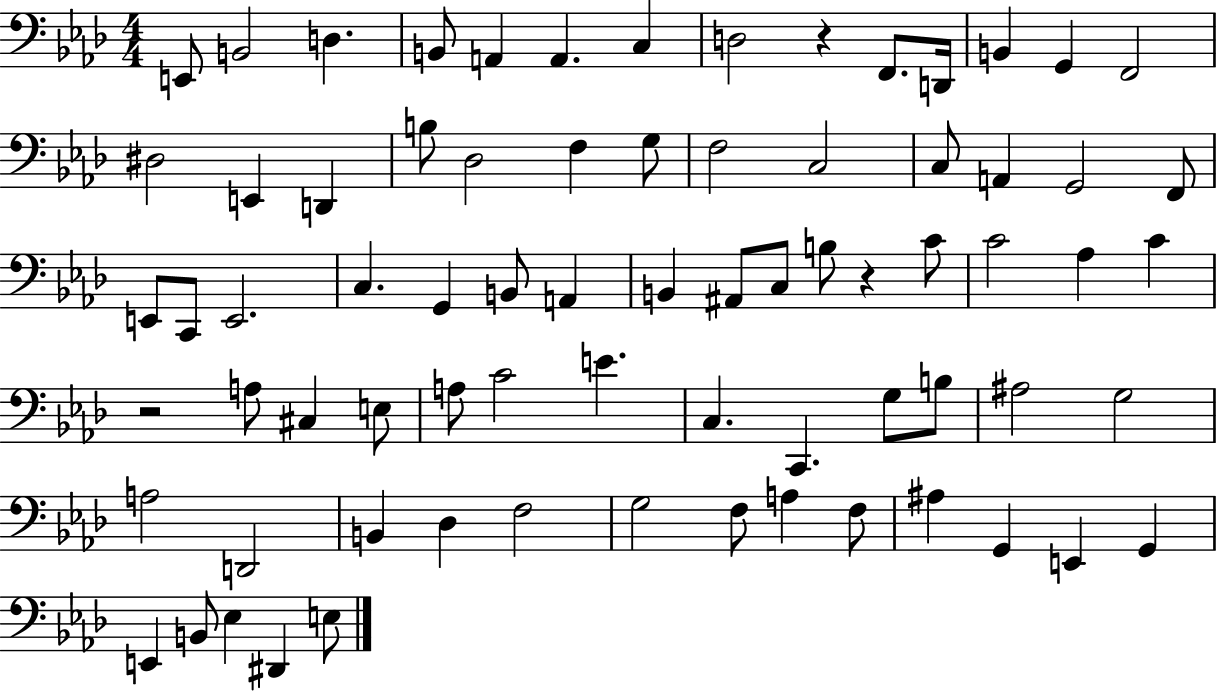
{
  \clef bass
  \numericTimeSignature
  \time 4/4
  \key aes \major
  e,8 b,2 d4. | b,8 a,4 a,4. c4 | d2 r4 f,8. d,16 | b,4 g,4 f,2 | \break dis2 e,4 d,4 | b8 des2 f4 g8 | f2 c2 | c8 a,4 g,2 f,8 | \break e,8 c,8 e,2. | c4. g,4 b,8 a,4 | b,4 ais,8 c8 b8 r4 c'8 | c'2 aes4 c'4 | \break r2 a8 cis4 e8 | a8 c'2 e'4. | c4. c,4. g8 b8 | ais2 g2 | \break a2 d,2 | b,4 des4 f2 | g2 f8 a4 f8 | ais4 g,4 e,4 g,4 | \break e,4 b,8 ees4 dis,4 e8 | \bar "|."
}